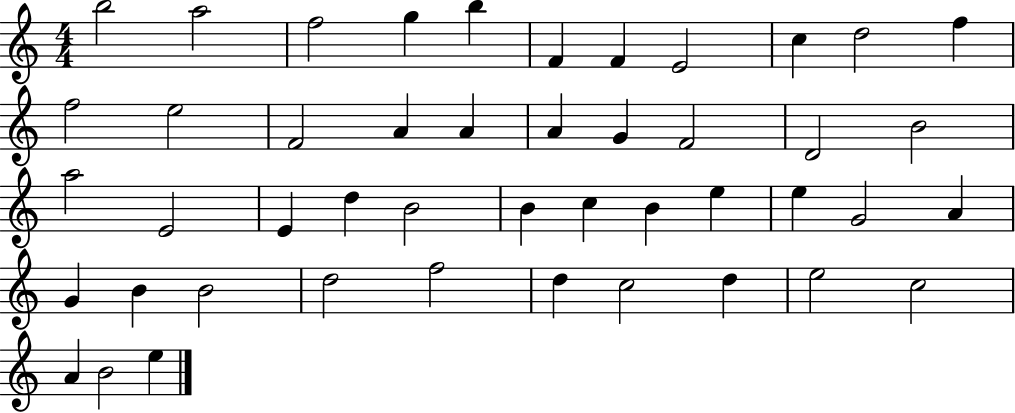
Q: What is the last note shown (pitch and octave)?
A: E5